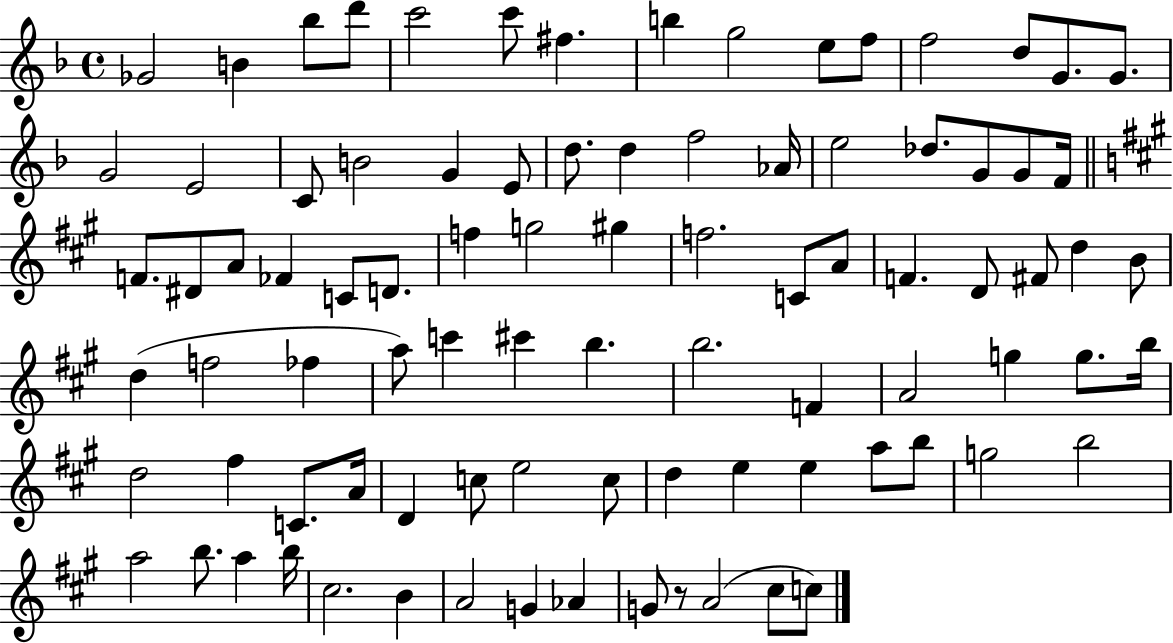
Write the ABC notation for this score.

X:1
T:
M:C
L:1/8
K:F
_G4 =B2 _b d' | c'4 c' ^f3 | =b2 g4 e f | f4 d G3/2 G3/2 |
G4 E4 | C =B4 G2 E | d3/2 d2 f4 _A/2 | e4 _d3/2 G G F/2 ||
K:A
=F3/2 ^D A _F2 =C =D3/2 | =f2 =g4 ^g2 | =f6 =C A | =F3 D ^F d2 B |
(d2 =f4 _f2 | a) =c'2 ^c'2 b3 | b6 =F2 | A4 =g2 =g3/2 b/2 |
d4 f2 =C3/2 A/2 | D2 =c e4 =c | d2 e2 e2 a b | =g4 b4 |
a4 b3/2 a2 b/2 | c6 B2 | A4 =G2 _A2 | =G z (A4 c =c) |]